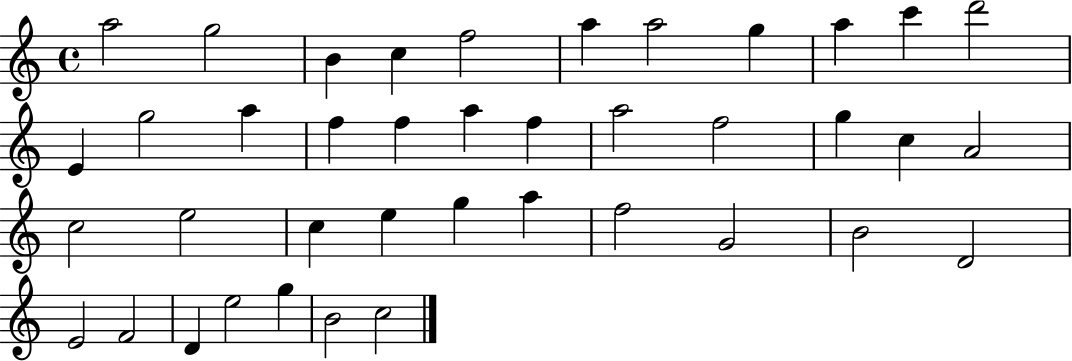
A5/h G5/h B4/q C5/q F5/h A5/q A5/h G5/q A5/q C6/q D6/h E4/q G5/h A5/q F5/q F5/q A5/q F5/q A5/h F5/h G5/q C5/q A4/h C5/h E5/h C5/q E5/q G5/q A5/q F5/h G4/h B4/h D4/h E4/h F4/h D4/q E5/h G5/q B4/h C5/h